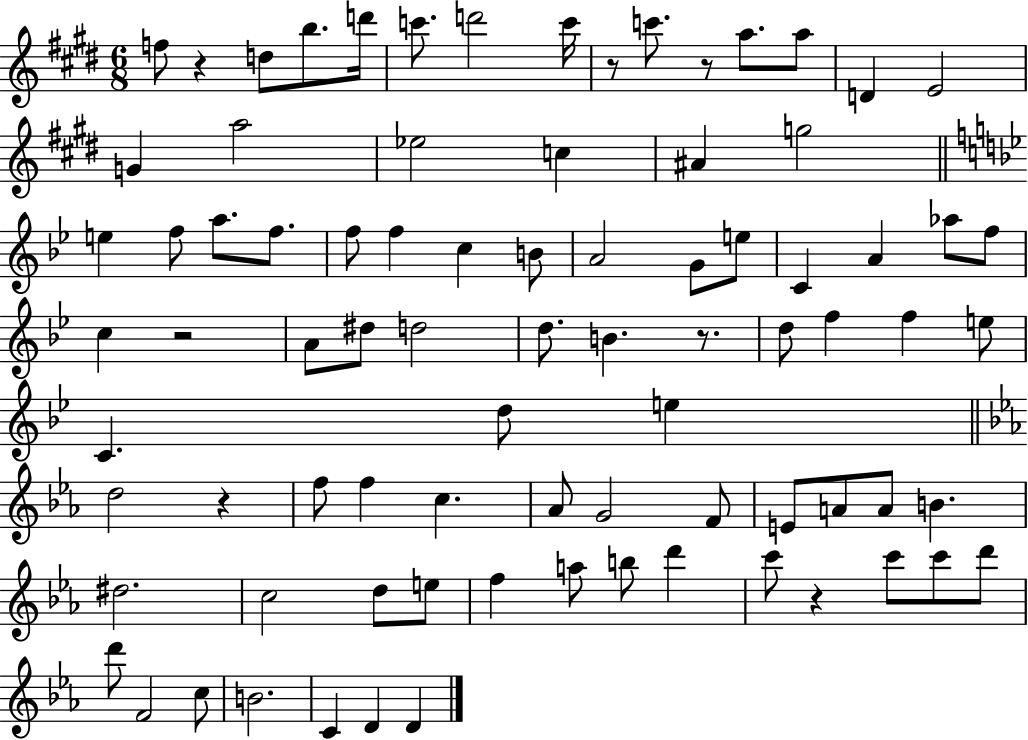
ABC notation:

X:1
T:
M:6/8
L:1/8
K:E
=f z2 =d b3/2 =d'/2 | =c'3/2 =d'4 =c'/2 | z =c'3/2 z a3/2 a | =D2 E4 |
=G2 a4 | _e4 =c2 | ^A2 =g4 ||
K:Bb
=e2 f a3/2 f3/2 | f f2 c2 =B | A4 G =e | C2 A2 _a f |
c2 z4 | A ^d =d4 | d3/2 =B3 z3/2 | d f2 f2 =e |
C3 d =e2 ||
K:Eb
d4 z2 | f f2 c3 | A G4 F | =E =A =A =B3 |
^d6 | c4 d =e | f2 =a =b d'2 | c' z2 c' c' d' |
d' F4 c | =B6 | C2 D2 D2 |]